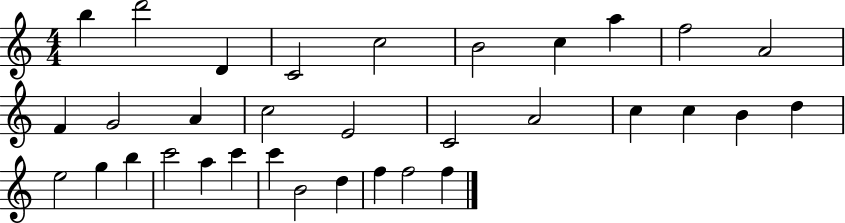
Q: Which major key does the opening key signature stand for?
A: C major